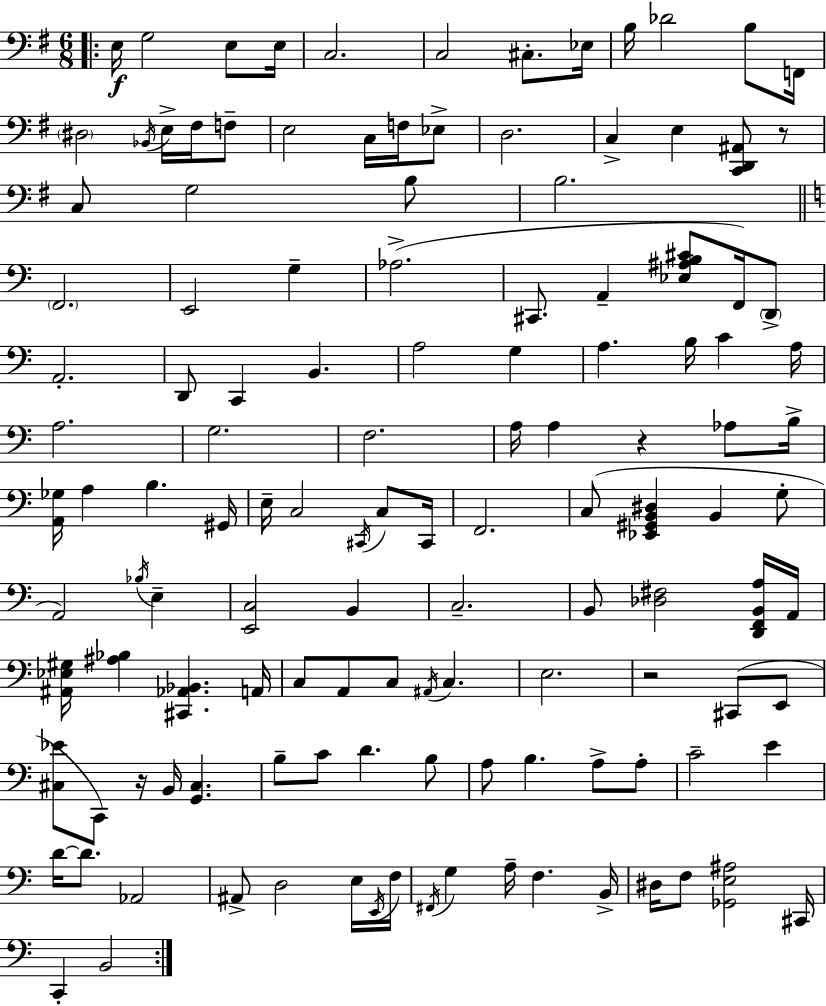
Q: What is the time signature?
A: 6/8